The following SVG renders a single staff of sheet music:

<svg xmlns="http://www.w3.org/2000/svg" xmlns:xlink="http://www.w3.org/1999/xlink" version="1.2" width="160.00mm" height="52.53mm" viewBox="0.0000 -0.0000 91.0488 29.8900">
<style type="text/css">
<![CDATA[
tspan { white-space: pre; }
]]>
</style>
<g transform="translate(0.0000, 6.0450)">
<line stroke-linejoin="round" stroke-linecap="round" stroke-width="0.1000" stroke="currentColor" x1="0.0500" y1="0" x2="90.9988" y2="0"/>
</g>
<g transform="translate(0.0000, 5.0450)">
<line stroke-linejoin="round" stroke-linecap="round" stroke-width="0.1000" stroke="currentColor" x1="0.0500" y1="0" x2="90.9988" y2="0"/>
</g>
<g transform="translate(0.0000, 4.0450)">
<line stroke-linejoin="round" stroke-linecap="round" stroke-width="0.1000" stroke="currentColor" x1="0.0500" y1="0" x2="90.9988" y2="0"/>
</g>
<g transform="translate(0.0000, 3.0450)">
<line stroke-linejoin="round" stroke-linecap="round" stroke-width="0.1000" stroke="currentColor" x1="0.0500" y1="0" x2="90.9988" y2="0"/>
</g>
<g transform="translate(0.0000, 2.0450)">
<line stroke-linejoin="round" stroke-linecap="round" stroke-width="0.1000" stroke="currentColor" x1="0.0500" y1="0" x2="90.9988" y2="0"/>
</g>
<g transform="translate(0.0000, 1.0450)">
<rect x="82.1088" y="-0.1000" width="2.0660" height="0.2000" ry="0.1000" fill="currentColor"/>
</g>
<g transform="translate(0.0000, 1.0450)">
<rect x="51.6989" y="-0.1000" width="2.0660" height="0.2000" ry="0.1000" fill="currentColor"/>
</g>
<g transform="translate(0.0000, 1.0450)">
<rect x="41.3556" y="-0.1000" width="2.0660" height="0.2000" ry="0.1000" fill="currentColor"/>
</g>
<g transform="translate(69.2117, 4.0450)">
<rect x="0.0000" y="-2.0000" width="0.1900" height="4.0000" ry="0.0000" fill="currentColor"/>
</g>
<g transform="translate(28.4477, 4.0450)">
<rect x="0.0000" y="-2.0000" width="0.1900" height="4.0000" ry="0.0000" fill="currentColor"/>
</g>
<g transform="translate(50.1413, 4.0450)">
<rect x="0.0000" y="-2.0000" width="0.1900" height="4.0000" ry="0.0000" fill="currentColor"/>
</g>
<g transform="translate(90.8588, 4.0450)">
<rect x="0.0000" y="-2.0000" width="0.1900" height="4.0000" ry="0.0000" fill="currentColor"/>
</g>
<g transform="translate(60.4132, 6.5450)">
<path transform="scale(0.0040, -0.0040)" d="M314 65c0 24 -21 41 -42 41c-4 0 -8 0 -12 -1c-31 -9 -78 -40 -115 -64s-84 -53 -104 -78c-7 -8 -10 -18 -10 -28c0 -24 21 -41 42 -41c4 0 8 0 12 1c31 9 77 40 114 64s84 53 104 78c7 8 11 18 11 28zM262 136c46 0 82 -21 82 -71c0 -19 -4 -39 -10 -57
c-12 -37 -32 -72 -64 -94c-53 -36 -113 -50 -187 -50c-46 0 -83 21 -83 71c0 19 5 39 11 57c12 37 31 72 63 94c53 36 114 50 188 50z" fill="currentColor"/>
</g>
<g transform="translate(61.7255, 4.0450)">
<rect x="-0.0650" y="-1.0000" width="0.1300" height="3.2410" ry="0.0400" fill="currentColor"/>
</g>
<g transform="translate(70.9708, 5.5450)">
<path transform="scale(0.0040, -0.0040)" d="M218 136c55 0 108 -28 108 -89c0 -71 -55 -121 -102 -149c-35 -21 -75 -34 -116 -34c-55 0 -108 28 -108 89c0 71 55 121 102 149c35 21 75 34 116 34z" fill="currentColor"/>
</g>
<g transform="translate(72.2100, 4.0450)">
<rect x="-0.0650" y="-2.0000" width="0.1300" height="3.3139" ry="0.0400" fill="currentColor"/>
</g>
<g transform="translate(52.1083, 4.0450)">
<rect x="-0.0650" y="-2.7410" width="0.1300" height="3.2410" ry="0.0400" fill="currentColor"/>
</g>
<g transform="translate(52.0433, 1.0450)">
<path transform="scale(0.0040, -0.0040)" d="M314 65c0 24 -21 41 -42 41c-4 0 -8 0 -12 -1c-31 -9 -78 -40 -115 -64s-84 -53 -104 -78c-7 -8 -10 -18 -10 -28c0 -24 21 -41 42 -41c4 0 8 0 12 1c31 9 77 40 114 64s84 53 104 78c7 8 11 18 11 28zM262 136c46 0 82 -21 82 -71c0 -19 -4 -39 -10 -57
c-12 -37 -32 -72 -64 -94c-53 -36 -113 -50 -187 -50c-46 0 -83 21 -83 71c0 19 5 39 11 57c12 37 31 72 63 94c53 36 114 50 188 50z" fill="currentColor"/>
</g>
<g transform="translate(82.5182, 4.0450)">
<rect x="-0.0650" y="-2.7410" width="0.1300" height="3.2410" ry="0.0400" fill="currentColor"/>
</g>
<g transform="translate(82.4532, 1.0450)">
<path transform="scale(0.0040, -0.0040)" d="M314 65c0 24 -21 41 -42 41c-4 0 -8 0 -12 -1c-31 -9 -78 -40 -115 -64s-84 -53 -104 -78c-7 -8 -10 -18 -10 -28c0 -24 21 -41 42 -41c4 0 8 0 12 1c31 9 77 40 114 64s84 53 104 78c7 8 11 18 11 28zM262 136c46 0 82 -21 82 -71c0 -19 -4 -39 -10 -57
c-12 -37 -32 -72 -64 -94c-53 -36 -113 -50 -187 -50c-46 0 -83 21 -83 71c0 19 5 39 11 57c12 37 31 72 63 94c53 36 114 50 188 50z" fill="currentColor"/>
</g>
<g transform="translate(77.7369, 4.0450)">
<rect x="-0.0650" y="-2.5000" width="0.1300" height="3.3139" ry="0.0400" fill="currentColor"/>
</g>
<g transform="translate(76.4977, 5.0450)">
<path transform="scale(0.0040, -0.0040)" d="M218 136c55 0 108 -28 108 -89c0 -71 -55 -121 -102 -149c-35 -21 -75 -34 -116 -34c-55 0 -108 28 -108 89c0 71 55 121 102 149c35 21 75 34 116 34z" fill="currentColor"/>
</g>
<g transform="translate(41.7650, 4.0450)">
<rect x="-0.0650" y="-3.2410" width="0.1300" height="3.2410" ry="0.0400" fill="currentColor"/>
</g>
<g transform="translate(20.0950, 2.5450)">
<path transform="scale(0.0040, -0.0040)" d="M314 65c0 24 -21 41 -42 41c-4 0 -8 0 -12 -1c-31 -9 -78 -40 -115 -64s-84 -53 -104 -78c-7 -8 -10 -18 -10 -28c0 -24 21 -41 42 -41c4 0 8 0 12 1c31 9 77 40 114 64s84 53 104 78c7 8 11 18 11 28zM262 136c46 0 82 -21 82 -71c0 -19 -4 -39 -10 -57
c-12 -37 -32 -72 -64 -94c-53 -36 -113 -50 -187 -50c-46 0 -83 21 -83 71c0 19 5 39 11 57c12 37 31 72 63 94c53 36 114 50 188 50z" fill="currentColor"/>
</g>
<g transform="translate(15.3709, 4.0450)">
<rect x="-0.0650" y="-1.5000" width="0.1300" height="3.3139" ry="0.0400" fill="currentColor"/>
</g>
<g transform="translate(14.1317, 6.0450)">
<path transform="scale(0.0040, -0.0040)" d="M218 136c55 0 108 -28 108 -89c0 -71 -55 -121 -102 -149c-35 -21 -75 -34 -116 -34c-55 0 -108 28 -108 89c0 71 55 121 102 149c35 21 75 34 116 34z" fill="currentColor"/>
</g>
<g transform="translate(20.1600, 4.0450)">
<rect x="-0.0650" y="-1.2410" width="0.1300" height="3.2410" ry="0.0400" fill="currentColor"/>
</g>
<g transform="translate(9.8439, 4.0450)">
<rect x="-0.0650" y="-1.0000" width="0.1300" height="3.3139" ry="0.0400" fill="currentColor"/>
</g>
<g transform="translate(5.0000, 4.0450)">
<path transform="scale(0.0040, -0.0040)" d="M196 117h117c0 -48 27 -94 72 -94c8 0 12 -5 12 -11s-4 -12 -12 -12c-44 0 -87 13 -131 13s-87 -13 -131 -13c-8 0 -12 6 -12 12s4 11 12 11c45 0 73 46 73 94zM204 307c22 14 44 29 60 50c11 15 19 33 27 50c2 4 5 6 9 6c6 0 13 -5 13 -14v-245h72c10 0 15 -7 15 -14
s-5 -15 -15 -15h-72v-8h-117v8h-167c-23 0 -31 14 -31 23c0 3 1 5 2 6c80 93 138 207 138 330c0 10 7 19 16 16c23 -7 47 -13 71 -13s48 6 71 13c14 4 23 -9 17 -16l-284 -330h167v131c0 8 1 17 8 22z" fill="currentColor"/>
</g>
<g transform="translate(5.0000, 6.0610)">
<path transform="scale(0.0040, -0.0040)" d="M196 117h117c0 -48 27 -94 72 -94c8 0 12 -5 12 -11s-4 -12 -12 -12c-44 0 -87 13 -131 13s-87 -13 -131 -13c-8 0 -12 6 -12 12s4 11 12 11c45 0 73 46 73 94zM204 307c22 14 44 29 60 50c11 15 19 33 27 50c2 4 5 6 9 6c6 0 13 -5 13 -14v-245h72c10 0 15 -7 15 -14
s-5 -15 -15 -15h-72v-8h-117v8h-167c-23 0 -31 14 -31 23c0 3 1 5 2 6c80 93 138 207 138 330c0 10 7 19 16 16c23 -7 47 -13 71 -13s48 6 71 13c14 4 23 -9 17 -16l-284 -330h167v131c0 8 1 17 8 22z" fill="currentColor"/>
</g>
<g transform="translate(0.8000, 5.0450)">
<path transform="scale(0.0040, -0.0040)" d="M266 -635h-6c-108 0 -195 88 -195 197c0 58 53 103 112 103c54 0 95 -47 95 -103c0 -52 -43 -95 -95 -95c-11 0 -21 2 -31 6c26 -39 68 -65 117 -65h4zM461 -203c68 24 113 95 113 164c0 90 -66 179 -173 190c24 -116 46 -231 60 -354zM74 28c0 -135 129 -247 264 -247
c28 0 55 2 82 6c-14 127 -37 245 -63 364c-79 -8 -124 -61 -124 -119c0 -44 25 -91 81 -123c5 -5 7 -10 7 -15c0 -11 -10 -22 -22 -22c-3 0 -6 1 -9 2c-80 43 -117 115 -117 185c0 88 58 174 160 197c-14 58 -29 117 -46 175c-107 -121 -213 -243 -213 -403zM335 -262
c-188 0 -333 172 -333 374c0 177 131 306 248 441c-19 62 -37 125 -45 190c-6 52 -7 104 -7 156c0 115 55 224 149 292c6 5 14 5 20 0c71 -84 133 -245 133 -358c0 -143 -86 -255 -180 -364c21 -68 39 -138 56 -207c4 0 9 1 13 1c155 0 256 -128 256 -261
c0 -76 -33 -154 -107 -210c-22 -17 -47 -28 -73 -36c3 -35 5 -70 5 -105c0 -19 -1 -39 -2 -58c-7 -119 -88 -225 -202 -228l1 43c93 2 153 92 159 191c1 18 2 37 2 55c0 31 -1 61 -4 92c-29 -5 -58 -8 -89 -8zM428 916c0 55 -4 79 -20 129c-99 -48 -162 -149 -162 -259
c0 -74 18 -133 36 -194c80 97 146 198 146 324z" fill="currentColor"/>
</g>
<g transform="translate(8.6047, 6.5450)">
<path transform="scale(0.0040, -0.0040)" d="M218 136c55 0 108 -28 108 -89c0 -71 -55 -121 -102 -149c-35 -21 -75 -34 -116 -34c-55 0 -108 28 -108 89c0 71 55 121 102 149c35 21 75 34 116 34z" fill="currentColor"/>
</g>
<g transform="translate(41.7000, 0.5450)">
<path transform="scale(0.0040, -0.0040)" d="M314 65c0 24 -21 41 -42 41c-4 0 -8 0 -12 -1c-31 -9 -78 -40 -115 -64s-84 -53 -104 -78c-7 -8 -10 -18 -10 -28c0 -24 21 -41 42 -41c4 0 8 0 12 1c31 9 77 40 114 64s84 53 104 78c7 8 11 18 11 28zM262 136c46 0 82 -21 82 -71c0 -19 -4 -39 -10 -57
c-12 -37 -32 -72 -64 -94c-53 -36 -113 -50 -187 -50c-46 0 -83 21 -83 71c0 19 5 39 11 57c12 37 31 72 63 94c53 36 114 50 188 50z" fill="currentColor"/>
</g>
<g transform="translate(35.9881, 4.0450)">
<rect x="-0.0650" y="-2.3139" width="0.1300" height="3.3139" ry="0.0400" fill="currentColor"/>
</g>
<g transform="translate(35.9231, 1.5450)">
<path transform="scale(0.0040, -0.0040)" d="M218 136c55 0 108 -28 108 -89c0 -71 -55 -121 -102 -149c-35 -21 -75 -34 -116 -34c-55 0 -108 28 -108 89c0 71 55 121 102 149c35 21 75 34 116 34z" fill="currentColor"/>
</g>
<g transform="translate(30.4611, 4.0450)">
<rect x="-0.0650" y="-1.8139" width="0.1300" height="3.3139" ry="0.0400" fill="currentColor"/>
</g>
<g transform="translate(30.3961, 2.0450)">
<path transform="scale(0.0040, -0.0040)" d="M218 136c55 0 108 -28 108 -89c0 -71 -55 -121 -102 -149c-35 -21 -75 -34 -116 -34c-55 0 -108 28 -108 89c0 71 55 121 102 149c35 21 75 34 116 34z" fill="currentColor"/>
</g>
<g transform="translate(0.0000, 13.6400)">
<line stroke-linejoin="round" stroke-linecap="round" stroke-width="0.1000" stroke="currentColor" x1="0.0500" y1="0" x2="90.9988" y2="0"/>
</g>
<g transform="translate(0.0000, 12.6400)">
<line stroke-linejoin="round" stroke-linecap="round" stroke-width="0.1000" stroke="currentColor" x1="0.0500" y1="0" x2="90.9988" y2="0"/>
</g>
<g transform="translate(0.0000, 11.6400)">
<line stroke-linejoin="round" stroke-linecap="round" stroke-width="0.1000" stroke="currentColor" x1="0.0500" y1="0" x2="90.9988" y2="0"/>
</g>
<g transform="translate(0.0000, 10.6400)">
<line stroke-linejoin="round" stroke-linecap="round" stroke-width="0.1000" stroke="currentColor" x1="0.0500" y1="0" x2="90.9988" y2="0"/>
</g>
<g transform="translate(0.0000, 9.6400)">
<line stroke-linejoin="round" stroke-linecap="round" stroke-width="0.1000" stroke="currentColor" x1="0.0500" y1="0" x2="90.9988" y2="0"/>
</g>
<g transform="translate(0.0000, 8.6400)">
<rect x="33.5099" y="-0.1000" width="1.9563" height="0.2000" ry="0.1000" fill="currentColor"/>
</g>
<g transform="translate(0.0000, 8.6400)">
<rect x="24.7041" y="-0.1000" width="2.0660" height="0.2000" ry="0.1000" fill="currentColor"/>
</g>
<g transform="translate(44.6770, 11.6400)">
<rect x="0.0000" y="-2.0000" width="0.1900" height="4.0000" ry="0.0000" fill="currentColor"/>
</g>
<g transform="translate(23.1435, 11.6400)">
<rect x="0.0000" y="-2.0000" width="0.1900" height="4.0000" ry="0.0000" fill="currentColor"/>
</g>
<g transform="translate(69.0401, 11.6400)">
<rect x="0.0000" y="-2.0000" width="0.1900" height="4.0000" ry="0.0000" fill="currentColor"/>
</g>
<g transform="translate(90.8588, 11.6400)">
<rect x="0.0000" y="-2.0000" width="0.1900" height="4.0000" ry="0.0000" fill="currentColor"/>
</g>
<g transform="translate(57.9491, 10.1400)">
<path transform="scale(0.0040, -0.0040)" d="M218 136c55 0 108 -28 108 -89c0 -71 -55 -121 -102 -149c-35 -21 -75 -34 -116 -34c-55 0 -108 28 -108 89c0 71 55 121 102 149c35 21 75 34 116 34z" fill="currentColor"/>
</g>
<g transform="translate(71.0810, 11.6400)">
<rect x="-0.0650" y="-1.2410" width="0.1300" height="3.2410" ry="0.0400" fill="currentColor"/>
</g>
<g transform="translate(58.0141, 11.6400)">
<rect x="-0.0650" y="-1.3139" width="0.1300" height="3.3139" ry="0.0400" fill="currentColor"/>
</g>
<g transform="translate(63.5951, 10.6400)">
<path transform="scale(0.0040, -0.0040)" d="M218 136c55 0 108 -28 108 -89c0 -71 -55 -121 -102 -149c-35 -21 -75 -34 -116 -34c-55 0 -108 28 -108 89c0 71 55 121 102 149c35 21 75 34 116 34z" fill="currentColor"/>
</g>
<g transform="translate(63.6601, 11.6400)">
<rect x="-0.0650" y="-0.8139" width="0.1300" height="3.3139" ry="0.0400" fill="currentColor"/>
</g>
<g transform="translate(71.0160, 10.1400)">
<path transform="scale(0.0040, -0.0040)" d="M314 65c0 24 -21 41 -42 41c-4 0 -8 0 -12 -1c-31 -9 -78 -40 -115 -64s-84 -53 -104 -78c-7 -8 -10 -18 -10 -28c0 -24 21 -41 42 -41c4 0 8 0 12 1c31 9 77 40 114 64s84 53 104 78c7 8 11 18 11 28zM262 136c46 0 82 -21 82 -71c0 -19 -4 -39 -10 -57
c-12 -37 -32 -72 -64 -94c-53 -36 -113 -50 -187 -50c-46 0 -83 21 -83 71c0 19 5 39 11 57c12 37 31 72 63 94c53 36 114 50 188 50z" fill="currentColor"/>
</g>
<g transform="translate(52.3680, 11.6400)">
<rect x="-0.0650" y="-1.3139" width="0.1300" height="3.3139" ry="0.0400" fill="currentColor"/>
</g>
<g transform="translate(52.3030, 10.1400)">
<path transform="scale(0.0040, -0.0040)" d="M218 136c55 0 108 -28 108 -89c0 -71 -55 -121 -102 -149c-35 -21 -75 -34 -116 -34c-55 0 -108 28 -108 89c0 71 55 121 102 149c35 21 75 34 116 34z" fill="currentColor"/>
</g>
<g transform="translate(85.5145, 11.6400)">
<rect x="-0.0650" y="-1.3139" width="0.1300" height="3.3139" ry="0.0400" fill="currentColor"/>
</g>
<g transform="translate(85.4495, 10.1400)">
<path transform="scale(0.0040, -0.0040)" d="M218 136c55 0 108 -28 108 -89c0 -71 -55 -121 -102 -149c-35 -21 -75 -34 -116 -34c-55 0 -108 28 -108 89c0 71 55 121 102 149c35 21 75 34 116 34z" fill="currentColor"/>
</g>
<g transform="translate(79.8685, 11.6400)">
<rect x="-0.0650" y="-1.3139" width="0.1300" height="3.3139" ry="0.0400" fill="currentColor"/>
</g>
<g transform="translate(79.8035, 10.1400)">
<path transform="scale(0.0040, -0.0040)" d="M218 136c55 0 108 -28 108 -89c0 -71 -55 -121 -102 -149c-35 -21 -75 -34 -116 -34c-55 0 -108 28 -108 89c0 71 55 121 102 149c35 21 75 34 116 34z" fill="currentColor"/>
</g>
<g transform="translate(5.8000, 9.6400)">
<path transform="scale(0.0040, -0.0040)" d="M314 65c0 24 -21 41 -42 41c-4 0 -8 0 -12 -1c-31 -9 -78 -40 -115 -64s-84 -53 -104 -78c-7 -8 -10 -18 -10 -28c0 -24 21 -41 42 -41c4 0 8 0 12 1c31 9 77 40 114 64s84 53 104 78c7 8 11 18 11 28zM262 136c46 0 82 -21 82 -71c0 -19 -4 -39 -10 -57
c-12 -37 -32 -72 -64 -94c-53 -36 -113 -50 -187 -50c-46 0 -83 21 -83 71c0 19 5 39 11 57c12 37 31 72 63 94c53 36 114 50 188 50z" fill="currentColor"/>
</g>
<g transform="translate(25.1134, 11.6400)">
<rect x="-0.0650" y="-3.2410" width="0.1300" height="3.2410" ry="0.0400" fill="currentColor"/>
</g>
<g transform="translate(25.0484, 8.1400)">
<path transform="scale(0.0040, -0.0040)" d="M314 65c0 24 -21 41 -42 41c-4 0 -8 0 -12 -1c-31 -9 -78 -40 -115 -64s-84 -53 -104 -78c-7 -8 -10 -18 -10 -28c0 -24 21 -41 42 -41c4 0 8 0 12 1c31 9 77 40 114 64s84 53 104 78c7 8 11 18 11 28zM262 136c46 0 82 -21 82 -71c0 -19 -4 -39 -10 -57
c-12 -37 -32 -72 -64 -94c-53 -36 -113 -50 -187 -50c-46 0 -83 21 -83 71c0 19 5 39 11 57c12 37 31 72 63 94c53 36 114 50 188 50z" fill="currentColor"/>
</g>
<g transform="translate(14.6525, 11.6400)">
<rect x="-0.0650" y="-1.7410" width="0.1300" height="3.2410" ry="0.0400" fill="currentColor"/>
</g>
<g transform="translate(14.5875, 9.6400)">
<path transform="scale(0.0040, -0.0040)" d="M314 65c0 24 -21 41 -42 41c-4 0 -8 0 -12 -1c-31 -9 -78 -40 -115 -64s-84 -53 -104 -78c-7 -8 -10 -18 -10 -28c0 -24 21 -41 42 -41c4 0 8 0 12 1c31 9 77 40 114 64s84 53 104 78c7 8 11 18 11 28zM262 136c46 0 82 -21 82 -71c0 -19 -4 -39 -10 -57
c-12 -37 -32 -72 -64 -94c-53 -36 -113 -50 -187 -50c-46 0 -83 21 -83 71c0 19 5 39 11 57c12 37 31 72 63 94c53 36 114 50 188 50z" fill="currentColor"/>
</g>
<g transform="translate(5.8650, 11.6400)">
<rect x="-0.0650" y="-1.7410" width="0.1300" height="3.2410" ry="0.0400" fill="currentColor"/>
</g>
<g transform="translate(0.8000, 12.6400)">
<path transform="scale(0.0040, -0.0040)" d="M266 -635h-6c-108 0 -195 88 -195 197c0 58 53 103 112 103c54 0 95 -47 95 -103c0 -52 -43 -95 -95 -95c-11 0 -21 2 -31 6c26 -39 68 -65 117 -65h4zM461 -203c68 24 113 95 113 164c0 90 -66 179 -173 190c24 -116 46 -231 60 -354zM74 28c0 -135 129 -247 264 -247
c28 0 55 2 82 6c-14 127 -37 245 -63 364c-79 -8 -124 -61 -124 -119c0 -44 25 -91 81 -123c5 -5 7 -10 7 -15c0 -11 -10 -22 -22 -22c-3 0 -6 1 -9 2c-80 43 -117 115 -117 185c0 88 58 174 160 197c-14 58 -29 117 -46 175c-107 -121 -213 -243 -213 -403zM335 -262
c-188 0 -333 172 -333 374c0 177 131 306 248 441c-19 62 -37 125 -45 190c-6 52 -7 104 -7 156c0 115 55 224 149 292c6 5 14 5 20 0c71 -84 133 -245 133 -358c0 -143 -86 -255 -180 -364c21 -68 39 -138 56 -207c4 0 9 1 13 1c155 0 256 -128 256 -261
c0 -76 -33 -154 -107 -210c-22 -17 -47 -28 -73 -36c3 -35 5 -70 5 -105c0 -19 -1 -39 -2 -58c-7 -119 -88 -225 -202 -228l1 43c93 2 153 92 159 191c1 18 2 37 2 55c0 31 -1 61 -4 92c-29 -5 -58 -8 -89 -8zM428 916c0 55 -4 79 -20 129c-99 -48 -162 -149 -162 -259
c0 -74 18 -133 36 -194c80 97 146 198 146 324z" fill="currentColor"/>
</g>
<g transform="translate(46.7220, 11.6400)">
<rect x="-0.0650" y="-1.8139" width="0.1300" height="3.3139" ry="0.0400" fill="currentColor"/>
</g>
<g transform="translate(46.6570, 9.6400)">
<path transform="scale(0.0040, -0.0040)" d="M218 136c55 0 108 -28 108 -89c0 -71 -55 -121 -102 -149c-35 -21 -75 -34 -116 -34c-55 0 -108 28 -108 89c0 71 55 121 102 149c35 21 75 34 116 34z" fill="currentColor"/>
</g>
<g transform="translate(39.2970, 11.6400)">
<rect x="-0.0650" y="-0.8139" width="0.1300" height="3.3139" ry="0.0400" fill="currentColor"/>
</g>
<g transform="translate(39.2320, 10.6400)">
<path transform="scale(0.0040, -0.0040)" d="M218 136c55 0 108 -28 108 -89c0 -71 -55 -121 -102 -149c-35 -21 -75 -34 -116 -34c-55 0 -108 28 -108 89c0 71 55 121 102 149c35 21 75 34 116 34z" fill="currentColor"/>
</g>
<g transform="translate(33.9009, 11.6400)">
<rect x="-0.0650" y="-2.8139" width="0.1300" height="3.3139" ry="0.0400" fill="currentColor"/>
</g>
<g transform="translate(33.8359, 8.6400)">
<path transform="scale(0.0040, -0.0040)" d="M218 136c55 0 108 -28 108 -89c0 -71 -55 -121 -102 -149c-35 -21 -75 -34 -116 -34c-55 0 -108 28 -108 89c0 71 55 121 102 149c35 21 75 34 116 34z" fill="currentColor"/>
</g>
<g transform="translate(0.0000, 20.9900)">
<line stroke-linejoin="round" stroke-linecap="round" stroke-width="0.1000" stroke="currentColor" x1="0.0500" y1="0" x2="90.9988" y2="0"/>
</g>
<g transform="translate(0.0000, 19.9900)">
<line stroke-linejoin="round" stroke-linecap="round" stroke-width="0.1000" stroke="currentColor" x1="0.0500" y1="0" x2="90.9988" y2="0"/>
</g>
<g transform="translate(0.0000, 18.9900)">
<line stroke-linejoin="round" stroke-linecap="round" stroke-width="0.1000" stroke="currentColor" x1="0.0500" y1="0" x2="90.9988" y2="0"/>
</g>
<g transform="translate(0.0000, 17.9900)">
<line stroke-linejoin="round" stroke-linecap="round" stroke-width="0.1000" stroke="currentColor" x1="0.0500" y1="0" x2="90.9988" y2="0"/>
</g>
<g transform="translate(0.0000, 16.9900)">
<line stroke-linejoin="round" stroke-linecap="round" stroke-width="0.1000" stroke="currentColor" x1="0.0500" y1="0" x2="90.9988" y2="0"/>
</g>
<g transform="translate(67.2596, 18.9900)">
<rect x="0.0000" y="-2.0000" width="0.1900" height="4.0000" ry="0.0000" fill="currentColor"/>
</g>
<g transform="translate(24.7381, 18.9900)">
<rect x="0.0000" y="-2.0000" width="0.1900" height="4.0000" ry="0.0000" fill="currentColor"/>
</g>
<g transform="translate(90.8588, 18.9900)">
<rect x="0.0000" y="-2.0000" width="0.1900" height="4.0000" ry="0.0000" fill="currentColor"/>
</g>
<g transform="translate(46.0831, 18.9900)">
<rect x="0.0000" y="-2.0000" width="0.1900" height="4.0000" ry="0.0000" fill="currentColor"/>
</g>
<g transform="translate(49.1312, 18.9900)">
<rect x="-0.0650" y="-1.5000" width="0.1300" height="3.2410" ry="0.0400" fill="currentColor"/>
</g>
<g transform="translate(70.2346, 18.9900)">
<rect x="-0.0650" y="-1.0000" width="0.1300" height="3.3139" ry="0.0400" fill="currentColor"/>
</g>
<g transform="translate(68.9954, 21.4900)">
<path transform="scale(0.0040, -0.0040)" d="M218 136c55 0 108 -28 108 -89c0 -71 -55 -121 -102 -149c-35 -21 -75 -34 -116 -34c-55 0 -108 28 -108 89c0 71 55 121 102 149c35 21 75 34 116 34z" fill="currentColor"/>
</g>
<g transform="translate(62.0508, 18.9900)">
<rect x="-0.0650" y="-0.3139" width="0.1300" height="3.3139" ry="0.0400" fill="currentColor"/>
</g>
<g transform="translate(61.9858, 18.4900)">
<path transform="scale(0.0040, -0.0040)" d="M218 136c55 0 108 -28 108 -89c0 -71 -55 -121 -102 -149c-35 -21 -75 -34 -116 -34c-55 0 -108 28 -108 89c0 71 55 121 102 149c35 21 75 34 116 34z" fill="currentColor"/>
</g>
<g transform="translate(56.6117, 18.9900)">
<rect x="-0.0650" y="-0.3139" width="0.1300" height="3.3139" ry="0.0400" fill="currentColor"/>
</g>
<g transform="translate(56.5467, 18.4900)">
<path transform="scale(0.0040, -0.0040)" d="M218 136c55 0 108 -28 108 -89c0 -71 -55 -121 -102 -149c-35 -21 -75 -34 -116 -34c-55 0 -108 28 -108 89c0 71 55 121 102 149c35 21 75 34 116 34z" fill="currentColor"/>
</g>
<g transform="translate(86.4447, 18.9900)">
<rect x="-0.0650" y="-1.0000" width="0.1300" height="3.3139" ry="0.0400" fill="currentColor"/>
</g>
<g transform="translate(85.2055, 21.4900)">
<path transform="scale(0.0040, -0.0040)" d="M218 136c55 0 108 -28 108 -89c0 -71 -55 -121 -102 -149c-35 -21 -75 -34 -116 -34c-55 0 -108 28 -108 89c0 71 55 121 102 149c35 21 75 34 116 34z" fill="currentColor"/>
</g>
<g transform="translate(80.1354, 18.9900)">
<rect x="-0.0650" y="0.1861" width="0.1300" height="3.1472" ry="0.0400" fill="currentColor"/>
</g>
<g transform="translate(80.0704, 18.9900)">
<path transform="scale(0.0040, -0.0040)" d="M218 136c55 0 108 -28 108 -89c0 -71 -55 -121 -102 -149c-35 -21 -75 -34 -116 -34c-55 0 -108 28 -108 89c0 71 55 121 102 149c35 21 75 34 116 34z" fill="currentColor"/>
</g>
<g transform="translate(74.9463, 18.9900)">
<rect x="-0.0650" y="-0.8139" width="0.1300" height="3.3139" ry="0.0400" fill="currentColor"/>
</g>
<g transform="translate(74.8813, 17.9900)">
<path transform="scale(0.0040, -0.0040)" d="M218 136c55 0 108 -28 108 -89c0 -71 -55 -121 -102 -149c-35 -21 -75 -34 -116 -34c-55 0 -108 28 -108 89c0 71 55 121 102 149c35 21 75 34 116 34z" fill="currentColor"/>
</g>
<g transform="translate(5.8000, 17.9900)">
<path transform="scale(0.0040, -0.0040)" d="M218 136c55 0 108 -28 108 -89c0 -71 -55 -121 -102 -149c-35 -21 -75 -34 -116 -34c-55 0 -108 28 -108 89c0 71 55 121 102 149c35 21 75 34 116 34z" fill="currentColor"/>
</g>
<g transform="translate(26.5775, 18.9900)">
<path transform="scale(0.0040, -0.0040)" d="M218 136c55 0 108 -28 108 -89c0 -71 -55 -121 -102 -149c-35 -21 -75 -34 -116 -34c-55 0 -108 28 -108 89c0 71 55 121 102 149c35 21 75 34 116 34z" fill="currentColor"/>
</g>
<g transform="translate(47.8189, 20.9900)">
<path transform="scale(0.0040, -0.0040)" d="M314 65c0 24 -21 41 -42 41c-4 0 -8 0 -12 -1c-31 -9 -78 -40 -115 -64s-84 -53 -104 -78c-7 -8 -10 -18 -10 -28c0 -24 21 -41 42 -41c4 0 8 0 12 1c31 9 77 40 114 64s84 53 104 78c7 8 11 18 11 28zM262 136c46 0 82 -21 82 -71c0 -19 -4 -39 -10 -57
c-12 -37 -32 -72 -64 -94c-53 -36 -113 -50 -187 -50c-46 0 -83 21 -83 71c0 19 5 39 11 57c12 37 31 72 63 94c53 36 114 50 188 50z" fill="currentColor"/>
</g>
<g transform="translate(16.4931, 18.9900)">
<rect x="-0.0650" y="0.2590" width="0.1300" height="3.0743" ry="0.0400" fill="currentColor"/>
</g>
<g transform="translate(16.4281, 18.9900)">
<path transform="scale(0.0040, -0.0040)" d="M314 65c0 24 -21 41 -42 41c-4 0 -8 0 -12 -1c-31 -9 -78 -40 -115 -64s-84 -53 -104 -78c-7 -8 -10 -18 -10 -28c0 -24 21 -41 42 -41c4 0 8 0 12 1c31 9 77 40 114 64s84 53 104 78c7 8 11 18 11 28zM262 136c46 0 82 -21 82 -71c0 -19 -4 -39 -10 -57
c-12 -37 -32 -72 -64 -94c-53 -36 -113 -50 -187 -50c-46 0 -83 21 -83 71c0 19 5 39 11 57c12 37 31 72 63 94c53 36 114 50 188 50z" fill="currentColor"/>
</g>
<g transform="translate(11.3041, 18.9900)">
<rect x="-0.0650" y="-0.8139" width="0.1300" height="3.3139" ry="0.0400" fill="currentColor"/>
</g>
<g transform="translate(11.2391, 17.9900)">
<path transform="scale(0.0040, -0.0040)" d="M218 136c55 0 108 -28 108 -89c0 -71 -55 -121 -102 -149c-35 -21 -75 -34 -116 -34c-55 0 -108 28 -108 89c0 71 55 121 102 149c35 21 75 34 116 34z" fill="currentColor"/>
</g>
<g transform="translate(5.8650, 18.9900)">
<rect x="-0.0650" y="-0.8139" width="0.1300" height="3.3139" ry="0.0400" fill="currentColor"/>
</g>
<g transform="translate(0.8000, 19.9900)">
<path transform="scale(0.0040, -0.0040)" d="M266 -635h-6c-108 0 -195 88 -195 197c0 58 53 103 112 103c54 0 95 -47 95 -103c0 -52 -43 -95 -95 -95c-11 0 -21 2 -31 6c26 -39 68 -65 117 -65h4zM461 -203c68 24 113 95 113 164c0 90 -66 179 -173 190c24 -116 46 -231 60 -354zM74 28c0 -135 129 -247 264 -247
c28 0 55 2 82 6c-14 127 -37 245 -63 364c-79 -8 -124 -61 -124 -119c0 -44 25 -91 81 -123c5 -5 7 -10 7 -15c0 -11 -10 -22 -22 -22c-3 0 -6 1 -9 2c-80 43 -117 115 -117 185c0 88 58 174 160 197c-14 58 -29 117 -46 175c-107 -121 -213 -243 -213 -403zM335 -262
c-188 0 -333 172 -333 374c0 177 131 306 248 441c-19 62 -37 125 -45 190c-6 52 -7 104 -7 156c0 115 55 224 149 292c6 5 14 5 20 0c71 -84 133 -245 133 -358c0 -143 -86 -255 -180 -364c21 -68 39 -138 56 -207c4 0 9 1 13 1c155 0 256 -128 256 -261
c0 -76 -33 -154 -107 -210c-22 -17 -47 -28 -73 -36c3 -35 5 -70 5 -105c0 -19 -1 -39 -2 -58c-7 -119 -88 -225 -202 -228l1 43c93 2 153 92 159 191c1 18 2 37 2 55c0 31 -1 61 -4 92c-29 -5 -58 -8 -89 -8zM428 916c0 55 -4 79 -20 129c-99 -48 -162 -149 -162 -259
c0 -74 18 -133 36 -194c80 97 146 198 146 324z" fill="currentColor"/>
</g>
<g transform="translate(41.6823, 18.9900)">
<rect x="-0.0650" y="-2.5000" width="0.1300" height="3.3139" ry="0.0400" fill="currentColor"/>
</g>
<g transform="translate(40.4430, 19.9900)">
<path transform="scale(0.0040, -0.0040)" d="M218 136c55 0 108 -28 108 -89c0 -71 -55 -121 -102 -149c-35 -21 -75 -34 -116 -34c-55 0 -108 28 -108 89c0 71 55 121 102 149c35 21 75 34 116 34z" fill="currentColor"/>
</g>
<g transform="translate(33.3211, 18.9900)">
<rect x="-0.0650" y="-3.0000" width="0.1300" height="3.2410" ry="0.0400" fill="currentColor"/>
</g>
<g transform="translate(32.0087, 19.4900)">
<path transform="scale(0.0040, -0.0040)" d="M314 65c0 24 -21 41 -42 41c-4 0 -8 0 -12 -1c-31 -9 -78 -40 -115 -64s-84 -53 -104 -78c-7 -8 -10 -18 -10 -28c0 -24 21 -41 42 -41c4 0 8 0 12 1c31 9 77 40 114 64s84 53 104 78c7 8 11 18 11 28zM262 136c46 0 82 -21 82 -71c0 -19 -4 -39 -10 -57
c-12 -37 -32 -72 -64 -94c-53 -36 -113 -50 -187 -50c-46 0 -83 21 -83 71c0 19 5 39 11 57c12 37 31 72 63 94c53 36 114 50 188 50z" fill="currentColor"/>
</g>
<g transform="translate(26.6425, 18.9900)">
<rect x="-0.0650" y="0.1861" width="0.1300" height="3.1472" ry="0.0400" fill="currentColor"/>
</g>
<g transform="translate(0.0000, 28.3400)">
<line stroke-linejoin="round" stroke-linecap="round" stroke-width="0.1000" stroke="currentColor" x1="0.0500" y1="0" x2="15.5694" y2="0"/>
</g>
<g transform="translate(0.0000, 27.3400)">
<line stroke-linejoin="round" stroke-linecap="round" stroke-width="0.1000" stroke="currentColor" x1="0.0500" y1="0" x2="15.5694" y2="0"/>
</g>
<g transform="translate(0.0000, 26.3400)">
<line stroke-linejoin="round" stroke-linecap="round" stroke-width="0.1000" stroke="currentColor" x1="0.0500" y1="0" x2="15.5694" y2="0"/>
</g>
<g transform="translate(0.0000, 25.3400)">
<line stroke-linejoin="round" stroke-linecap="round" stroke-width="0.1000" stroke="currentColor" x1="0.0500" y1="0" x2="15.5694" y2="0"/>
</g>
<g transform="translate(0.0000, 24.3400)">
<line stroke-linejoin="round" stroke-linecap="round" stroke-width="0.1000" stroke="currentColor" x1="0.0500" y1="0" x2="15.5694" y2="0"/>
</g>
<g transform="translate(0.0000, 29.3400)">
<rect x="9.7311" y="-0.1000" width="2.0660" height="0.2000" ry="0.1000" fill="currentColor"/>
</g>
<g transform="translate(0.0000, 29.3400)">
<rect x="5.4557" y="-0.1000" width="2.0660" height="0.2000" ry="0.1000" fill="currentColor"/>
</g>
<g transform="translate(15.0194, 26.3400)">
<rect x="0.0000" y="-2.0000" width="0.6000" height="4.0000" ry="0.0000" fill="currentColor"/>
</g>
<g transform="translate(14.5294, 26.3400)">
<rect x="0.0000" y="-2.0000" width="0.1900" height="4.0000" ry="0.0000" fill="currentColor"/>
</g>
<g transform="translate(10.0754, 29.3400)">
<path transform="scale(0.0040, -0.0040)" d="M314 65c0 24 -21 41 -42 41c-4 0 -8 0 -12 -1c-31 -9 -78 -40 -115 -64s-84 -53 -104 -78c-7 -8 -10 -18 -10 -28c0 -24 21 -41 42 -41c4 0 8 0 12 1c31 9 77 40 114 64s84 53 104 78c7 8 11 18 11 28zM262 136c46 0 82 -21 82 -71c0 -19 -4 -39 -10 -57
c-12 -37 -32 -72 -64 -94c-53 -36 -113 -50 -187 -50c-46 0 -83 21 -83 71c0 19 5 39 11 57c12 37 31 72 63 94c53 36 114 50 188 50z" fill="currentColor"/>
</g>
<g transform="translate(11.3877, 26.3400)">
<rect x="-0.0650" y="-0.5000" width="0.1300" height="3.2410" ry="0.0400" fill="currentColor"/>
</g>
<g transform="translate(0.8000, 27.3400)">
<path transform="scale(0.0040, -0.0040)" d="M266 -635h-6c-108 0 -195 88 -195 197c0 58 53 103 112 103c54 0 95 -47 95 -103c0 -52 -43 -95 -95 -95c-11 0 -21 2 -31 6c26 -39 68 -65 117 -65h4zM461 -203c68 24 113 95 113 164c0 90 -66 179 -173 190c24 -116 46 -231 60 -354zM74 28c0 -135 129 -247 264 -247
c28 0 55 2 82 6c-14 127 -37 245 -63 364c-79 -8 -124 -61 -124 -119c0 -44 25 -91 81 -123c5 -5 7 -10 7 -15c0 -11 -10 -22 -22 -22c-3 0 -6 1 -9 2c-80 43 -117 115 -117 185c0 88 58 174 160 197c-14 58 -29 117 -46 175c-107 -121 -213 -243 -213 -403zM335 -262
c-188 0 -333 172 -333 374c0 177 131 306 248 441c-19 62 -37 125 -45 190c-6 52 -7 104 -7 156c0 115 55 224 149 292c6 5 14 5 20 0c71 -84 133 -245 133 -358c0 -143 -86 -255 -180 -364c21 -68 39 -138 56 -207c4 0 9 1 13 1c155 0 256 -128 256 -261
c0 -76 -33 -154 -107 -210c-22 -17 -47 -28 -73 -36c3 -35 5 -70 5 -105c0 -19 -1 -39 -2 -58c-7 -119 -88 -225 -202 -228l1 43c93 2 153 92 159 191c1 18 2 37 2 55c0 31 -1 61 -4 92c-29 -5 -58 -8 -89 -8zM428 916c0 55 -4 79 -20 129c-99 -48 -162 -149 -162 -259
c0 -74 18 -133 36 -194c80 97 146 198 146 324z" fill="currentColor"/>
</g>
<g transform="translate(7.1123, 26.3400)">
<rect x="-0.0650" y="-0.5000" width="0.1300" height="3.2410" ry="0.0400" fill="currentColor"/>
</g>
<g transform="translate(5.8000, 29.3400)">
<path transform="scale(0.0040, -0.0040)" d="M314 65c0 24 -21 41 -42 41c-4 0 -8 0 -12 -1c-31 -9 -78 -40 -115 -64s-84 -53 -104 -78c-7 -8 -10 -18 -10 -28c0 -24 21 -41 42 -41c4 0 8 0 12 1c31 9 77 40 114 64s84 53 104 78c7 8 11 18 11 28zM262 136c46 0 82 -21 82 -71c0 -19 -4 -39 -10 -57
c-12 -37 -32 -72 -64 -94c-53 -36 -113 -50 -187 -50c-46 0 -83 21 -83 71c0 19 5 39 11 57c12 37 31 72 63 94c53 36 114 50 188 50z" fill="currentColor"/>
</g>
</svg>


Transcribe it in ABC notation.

X:1
T:
M:4/4
L:1/8
K:C
D2 E2 e4 | f2 g2 b4 | a4 D4 | F2 G2 a4 |
f4 f4 | b4 a2 d2 | f2 e2 e2 d2 | e4 e2 e2 |
d2 d2 B4 | B2 A4 G2 | E4 c2 c2 | D2 d2 B2 D2 |
C4 C4 |]